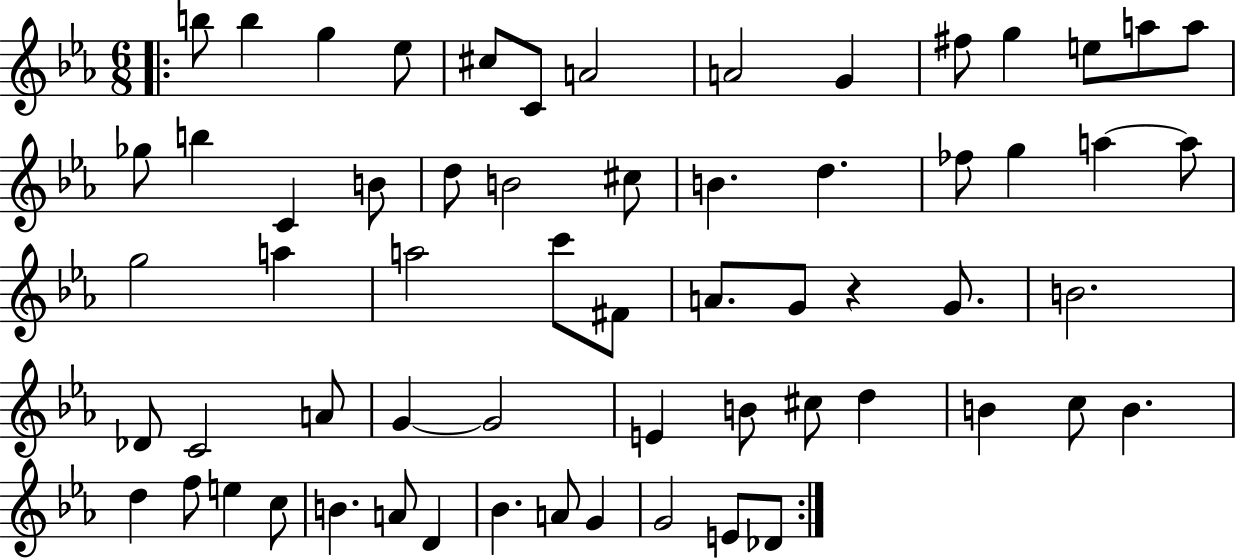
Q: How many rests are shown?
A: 1